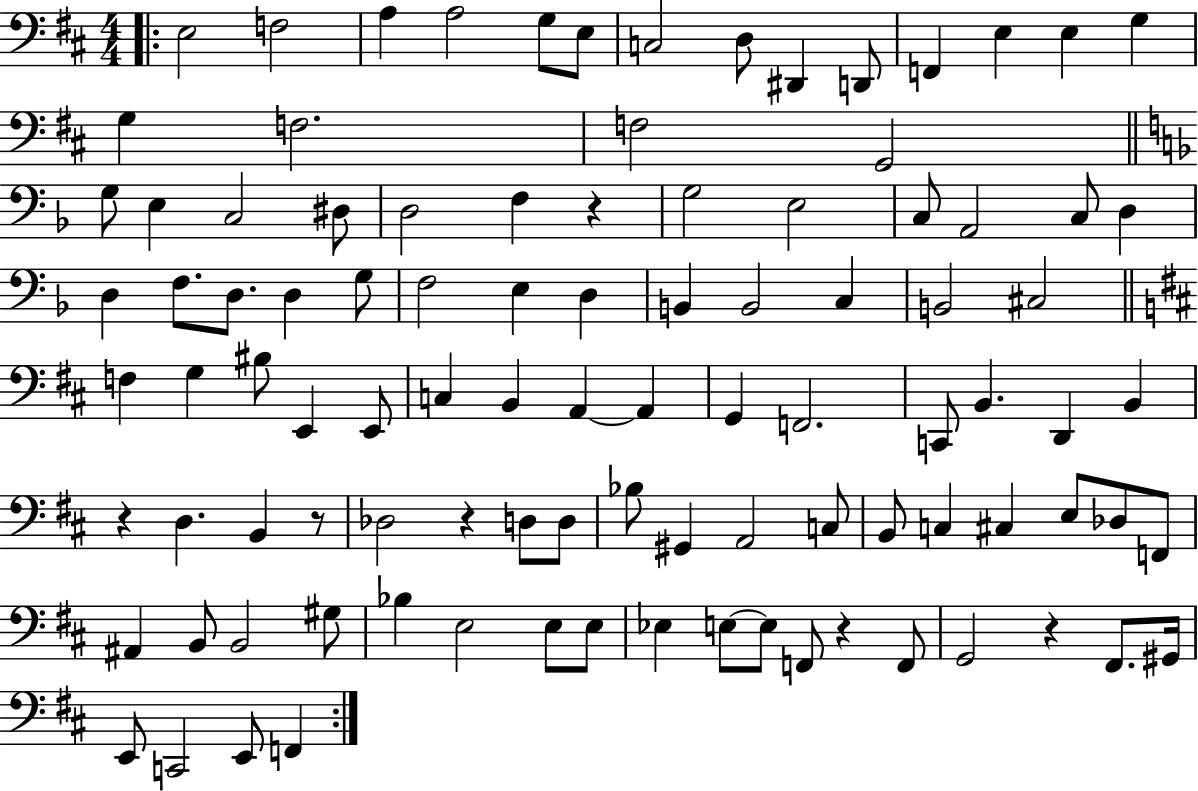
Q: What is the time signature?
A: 4/4